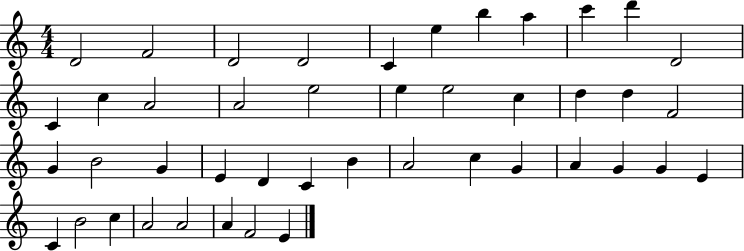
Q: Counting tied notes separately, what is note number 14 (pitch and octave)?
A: A4